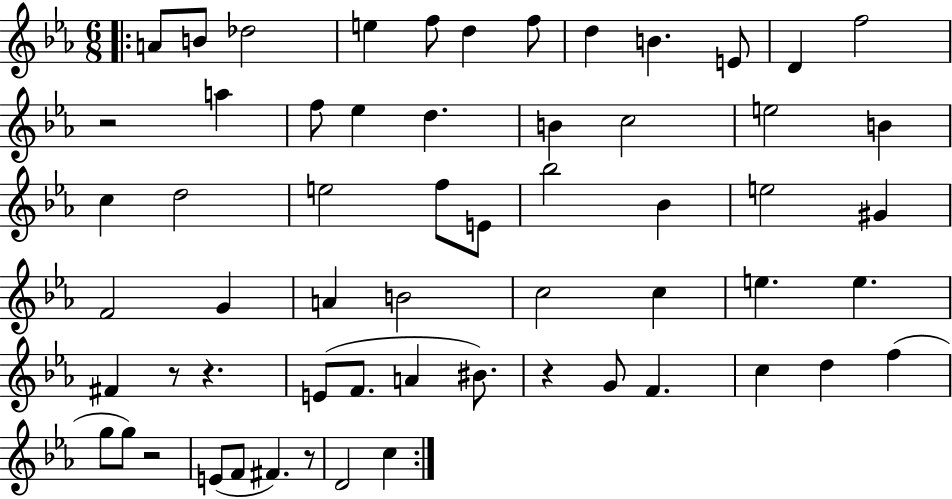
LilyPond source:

{
  \clef treble
  \numericTimeSignature
  \time 6/8
  \key ees \major
  \repeat volta 2 { \bar ".|:" a'8 b'8 des''2 | e''4 f''8 d''4 f''8 | d''4 b'4. e'8 | d'4 f''2 | \break r2 a''4 | f''8 ees''4 d''4. | b'4 c''2 | e''2 b'4 | \break c''4 d''2 | e''2 f''8 e'8 | bes''2 bes'4 | e''2 gis'4 | \break f'2 g'4 | a'4 b'2 | c''2 c''4 | e''4. e''4. | \break fis'4 r8 r4. | e'8( f'8. a'4 bis'8.) | r4 g'8 f'4. | c''4 d''4 f''4( | \break g''8 g''8) r2 | e'8( f'8 fis'4.) r8 | d'2 c''4 | }
}